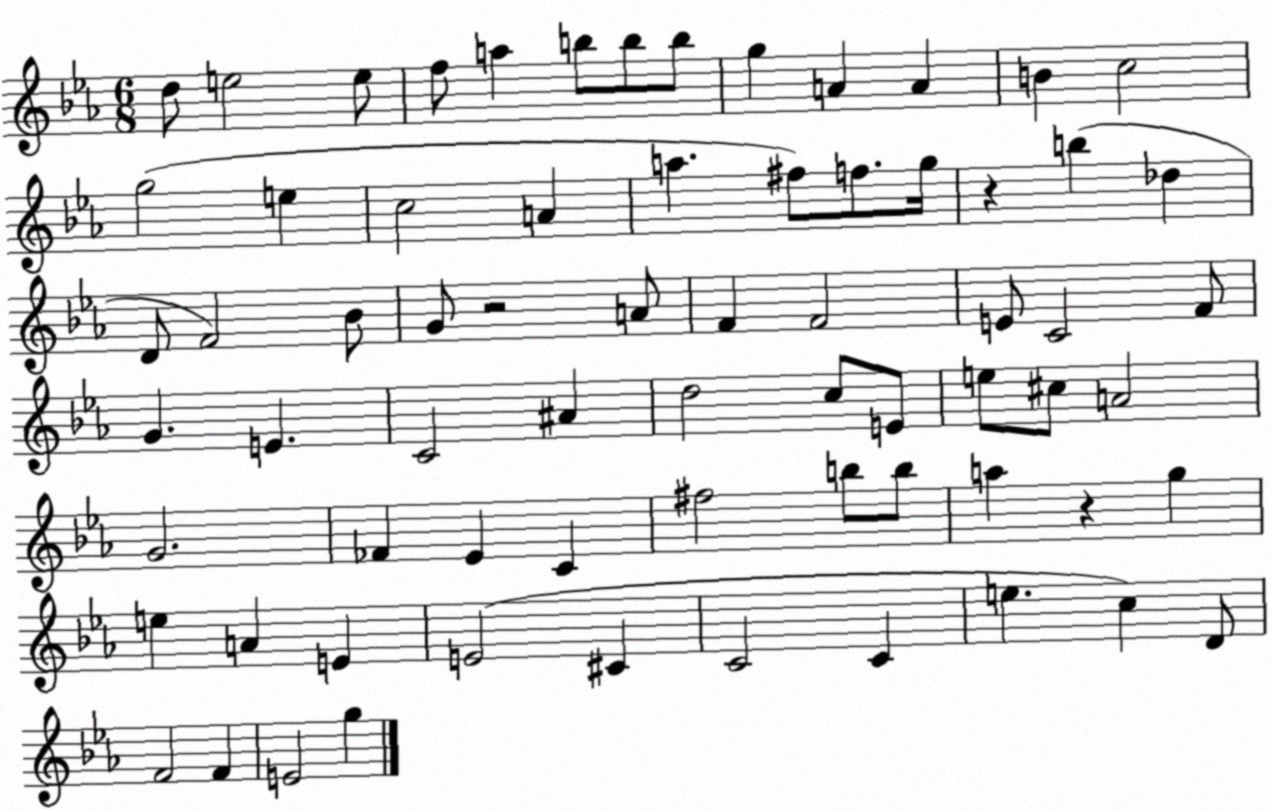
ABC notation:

X:1
T:
M:6/8
L:1/8
K:Eb
d =e4 =e | f =a2 =b =b =b | g2 =A2 =A2 | =B2 c4 |
(g4 =e2 | c4 =A2 | =a3 ^f) =f3/2 g/2 | z2 (=b2 _d2 |
D F4) B | G z4 =A | F2 F4 | =E C4 F |
G3 =E3 | C4 ^A2 | d4 c =E | =e ^c =A4 |
G6 | _F2 E2 C2 | ^f4 =b =b | =a2 z2 g2 |
=e2 =A2 =E2 | (=E4 ^C2 | C4 C2 | =e3 c2) D |
F4 F2 | =E4 g2 |]